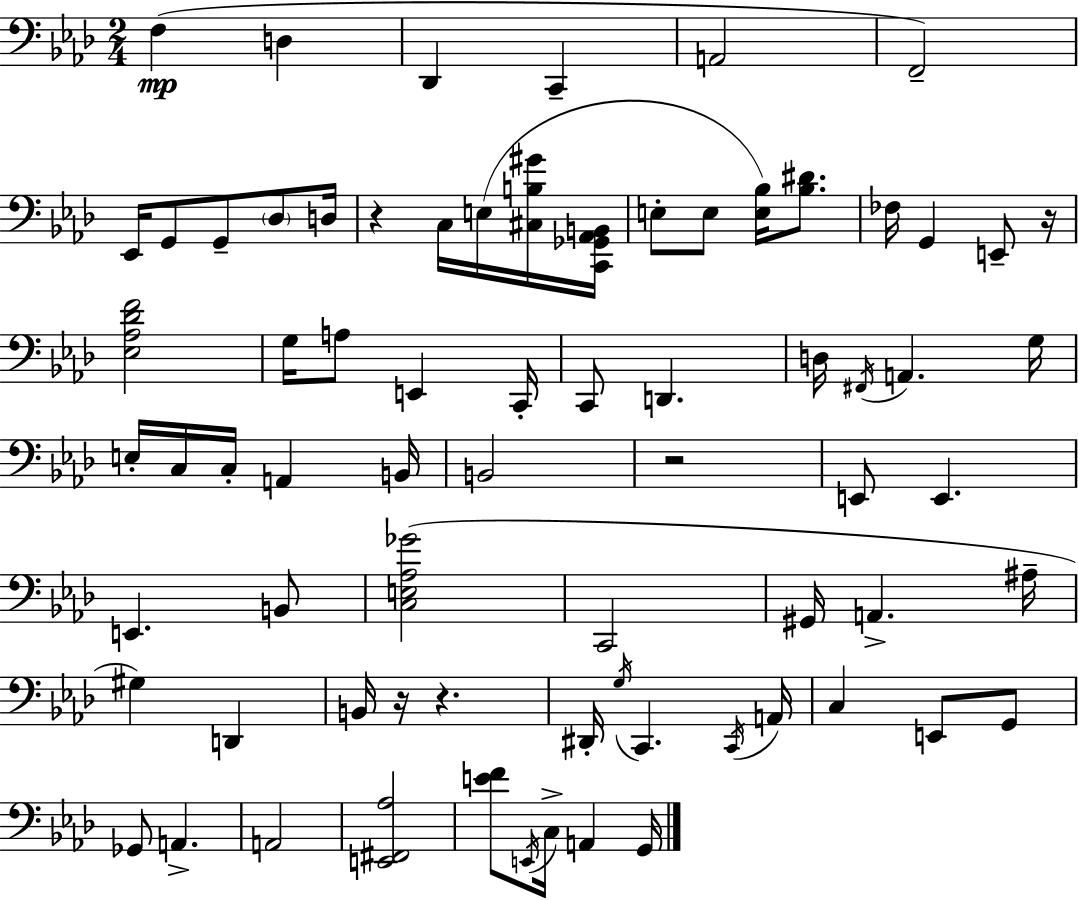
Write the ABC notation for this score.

X:1
T:
M:2/4
L:1/8
K:Fm clef=bass
(!mp!F,2 =D,2 | D,,2 !tenuto!C,,2 | =A,,4 | !tenuto!F,,4) |
E,,/2 G,, !tenuto!G,, D, =D,/2 | z2 C,/2 (=E,/2 [^C,=B,^G]/2 [=C,,_G,,A,,=B,,]/2 | .=E, =E, [=E,B,]/2) [B,^D]3/2 | _F,/2 G,,2 !tenuto!=E,, z/2 |
[E,A,DF]4 | G,/2 =A, =E,,2 .C,,/2 | C,, =D,,3 | =D,/2 {/^F,,/2} =A,,3 G,/2 |
.=E,/2 C,/2 .C,/2 =A,,2 =B,,/2 | =B,,4 | z4 | =E,, =E,,3 |
=E,,3 =B,, | ([C,=E,A,_G]4 | C,,4 | ^G,,/2 !accent!=A,,3 !tenuto!^A,/2 |
^G,2) =D,,2 | =B,,/2 z/2 z3 | .^D,,/2 {/G,/2} C,,3 {/C,,/2} =A,,/2 | C,2 =E,, G,, |
_G,, !accent!=A,,3 | =A,,4 | [=E,,^F,,A,]4 | [=EF] {/=E,,/2} !accent!C,/2 =A,,2 G,,/2 |]